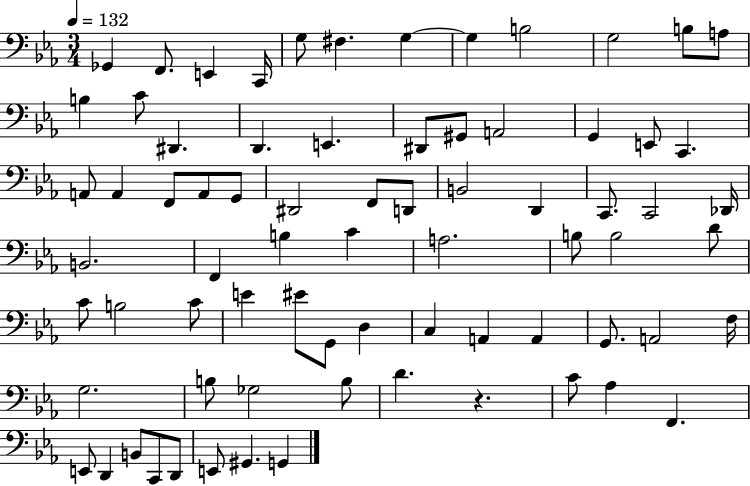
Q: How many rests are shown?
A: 1